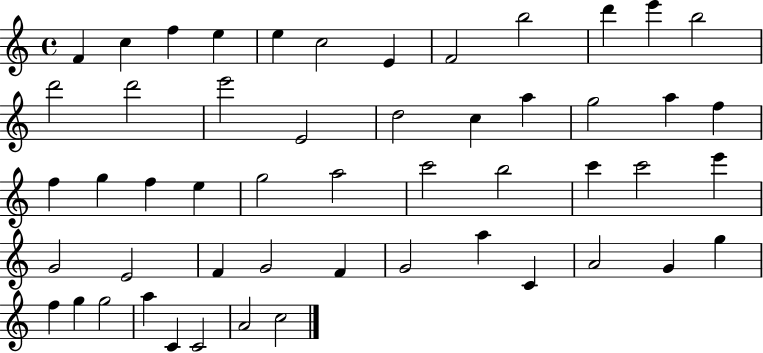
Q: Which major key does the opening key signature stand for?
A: C major